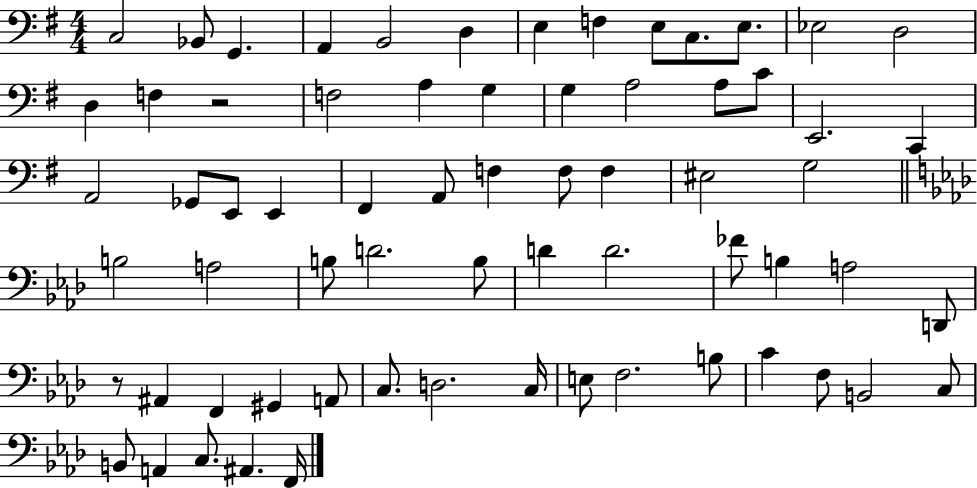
C3/h Bb2/e G2/q. A2/q B2/h D3/q E3/q F3/q E3/e C3/e. E3/e. Eb3/h D3/h D3/q F3/q R/h F3/h A3/q G3/q G3/q A3/h A3/e C4/e E2/h. C2/q A2/h Gb2/e E2/e E2/q F#2/q A2/e F3/q F3/e F3/q E#3/h G3/h B3/h A3/h B3/e D4/h. B3/e D4/q D4/h. Fb4/e B3/q A3/h D2/e R/e A#2/q F2/q G#2/q A2/e C3/e. D3/h. C3/s E3/e F3/h. B3/e C4/q F3/e B2/h C3/e B2/e A2/q C3/e. A#2/q. F2/s